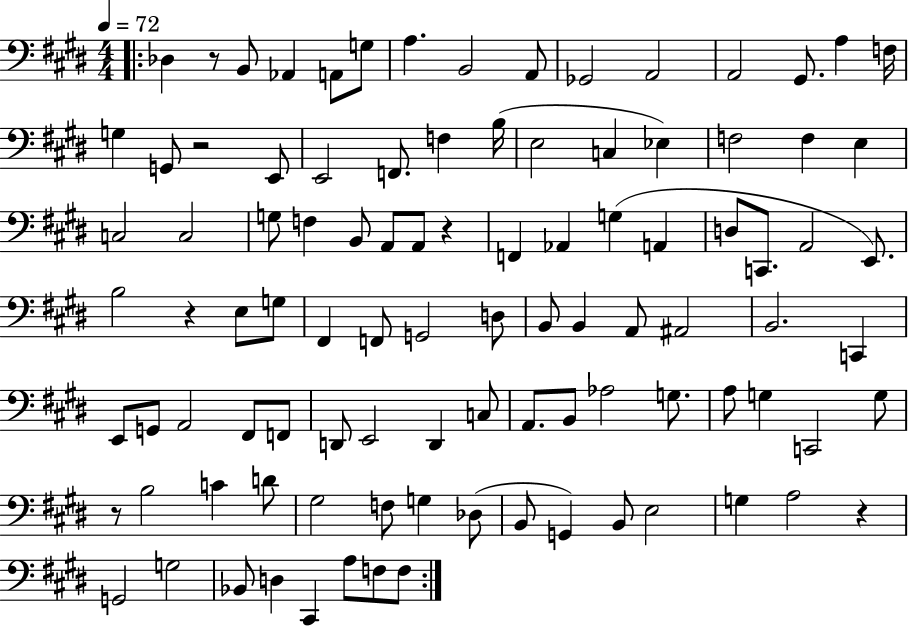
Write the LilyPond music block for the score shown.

{
  \clef bass
  \numericTimeSignature
  \time 4/4
  \key e \major
  \tempo 4 = 72
  \repeat volta 2 { \bar ".|:" des4 r8 b,8 aes,4 a,8 g8 | a4. b,2 a,8 | ges,2 a,2 | a,2 gis,8. a4 f16 | \break g4 g,8 r2 e,8 | e,2 f,8. f4 b16( | e2 c4 ees4) | f2 f4 e4 | \break c2 c2 | g8 f4 b,8 a,8 a,8 r4 | f,4 aes,4 g4( a,4 | d8 c,8. a,2 e,8.) | \break b2 r4 e8 g8 | fis,4 f,8 g,2 d8 | b,8 b,4 a,8 ais,2 | b,2. c,4 | \break e,8 g,8 a,2 fis,8 f,8 | d,8 e,2 d,4 c8 | a,8. b,8 aes2 g8. | a8 g4 c,2 g8 | \break r8 b2 c'4 d'8 | gis2 f8 g4 des8( | b,8 g,4) b,8 e2 | g4 a2 r4 | \break g,2 g2 | bes,8 d4 cis,4 a8 f8 f8 | }
}